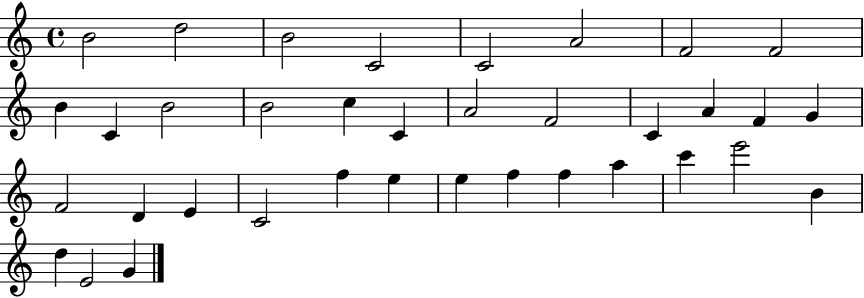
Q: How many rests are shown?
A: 0